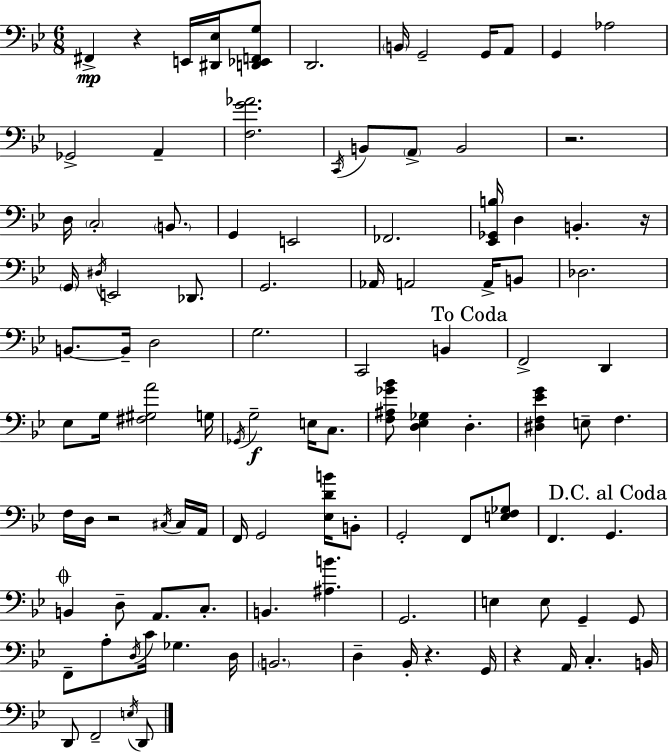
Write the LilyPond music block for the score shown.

{
  \clef bass
  \numericTimeSignature
  \time 6/8
  \key g \minor
  fis,4->\mp r4 e,16 <dis, ees>16 <d, ees, f, g>8 | d,2. | \parenthesize b,16 g,2-- g,16 a,8 | g,4 aes2 | \break ges,2-> a,4-- | <f g' aes'>2. | \acciaccatura { c,16 } b,8 \parenthesize a,8-> b,2 | r2. | \break d16 \parenthesize c2-. \parenthesize b,8. | g,4 e,2 | fes,2. | <ees, ges, b>16 d4 b,4.-. r16 | \break \parenthesize g,16 \acciaccatura { dis16 } e,2 des,8. | g,2. | aes,16 a,2 a,16-> b,8 | des2. | \break b,8.~ b,16-- d2 | g2. | c,2 b,4 | \once \override Score.RehearsalMark.break-visibility = #begin-of-line-invisible \once \override Score.RehearsalMark.self-alignment-X = #RIGHT \mark "To Coda" f,2-> d,4 | \break ees8 g16 <fis gis a'>2 g16 | \acciaccatura { ges,16 } g2--\f e16 c8. | <f ais ges' bes'>8 <d ees ges>4 d4.-. | <dis f ees' g'>4 e8-- f4. | \break f16 d16 r2 \acciaccatura { cis16 } cis16 a,16 | f,16 g,2 <ees d' b'>16 b,8-. | g,2-. f,8 <e f ges>8 | f,4. g,4. | \break \once \override Score.RehearsalMark.break-visibility = #begin-of-line-invisible \once \override Score.RehearsalMark.self-alignment-X = #RIGHT \mark "D.C. al Coda" <>^\markup { \musicglyph "scripts.coda" } b,4 d8-- a,8. c8.-. | b,4. <ais b'>4. | g,2. | e4 e8 g,4-- g,8 | \break f,8-- a8-. \acciaccatura { d16 } c'16 ges4. d16 | \parenthesize b,2. | d4-- bes,16-. r4. g,16 | r4 a,16 c4.-. b,16 | \break d,8 f,2-- \acciaccatura { e16 } d,8 | \bar "|."
}